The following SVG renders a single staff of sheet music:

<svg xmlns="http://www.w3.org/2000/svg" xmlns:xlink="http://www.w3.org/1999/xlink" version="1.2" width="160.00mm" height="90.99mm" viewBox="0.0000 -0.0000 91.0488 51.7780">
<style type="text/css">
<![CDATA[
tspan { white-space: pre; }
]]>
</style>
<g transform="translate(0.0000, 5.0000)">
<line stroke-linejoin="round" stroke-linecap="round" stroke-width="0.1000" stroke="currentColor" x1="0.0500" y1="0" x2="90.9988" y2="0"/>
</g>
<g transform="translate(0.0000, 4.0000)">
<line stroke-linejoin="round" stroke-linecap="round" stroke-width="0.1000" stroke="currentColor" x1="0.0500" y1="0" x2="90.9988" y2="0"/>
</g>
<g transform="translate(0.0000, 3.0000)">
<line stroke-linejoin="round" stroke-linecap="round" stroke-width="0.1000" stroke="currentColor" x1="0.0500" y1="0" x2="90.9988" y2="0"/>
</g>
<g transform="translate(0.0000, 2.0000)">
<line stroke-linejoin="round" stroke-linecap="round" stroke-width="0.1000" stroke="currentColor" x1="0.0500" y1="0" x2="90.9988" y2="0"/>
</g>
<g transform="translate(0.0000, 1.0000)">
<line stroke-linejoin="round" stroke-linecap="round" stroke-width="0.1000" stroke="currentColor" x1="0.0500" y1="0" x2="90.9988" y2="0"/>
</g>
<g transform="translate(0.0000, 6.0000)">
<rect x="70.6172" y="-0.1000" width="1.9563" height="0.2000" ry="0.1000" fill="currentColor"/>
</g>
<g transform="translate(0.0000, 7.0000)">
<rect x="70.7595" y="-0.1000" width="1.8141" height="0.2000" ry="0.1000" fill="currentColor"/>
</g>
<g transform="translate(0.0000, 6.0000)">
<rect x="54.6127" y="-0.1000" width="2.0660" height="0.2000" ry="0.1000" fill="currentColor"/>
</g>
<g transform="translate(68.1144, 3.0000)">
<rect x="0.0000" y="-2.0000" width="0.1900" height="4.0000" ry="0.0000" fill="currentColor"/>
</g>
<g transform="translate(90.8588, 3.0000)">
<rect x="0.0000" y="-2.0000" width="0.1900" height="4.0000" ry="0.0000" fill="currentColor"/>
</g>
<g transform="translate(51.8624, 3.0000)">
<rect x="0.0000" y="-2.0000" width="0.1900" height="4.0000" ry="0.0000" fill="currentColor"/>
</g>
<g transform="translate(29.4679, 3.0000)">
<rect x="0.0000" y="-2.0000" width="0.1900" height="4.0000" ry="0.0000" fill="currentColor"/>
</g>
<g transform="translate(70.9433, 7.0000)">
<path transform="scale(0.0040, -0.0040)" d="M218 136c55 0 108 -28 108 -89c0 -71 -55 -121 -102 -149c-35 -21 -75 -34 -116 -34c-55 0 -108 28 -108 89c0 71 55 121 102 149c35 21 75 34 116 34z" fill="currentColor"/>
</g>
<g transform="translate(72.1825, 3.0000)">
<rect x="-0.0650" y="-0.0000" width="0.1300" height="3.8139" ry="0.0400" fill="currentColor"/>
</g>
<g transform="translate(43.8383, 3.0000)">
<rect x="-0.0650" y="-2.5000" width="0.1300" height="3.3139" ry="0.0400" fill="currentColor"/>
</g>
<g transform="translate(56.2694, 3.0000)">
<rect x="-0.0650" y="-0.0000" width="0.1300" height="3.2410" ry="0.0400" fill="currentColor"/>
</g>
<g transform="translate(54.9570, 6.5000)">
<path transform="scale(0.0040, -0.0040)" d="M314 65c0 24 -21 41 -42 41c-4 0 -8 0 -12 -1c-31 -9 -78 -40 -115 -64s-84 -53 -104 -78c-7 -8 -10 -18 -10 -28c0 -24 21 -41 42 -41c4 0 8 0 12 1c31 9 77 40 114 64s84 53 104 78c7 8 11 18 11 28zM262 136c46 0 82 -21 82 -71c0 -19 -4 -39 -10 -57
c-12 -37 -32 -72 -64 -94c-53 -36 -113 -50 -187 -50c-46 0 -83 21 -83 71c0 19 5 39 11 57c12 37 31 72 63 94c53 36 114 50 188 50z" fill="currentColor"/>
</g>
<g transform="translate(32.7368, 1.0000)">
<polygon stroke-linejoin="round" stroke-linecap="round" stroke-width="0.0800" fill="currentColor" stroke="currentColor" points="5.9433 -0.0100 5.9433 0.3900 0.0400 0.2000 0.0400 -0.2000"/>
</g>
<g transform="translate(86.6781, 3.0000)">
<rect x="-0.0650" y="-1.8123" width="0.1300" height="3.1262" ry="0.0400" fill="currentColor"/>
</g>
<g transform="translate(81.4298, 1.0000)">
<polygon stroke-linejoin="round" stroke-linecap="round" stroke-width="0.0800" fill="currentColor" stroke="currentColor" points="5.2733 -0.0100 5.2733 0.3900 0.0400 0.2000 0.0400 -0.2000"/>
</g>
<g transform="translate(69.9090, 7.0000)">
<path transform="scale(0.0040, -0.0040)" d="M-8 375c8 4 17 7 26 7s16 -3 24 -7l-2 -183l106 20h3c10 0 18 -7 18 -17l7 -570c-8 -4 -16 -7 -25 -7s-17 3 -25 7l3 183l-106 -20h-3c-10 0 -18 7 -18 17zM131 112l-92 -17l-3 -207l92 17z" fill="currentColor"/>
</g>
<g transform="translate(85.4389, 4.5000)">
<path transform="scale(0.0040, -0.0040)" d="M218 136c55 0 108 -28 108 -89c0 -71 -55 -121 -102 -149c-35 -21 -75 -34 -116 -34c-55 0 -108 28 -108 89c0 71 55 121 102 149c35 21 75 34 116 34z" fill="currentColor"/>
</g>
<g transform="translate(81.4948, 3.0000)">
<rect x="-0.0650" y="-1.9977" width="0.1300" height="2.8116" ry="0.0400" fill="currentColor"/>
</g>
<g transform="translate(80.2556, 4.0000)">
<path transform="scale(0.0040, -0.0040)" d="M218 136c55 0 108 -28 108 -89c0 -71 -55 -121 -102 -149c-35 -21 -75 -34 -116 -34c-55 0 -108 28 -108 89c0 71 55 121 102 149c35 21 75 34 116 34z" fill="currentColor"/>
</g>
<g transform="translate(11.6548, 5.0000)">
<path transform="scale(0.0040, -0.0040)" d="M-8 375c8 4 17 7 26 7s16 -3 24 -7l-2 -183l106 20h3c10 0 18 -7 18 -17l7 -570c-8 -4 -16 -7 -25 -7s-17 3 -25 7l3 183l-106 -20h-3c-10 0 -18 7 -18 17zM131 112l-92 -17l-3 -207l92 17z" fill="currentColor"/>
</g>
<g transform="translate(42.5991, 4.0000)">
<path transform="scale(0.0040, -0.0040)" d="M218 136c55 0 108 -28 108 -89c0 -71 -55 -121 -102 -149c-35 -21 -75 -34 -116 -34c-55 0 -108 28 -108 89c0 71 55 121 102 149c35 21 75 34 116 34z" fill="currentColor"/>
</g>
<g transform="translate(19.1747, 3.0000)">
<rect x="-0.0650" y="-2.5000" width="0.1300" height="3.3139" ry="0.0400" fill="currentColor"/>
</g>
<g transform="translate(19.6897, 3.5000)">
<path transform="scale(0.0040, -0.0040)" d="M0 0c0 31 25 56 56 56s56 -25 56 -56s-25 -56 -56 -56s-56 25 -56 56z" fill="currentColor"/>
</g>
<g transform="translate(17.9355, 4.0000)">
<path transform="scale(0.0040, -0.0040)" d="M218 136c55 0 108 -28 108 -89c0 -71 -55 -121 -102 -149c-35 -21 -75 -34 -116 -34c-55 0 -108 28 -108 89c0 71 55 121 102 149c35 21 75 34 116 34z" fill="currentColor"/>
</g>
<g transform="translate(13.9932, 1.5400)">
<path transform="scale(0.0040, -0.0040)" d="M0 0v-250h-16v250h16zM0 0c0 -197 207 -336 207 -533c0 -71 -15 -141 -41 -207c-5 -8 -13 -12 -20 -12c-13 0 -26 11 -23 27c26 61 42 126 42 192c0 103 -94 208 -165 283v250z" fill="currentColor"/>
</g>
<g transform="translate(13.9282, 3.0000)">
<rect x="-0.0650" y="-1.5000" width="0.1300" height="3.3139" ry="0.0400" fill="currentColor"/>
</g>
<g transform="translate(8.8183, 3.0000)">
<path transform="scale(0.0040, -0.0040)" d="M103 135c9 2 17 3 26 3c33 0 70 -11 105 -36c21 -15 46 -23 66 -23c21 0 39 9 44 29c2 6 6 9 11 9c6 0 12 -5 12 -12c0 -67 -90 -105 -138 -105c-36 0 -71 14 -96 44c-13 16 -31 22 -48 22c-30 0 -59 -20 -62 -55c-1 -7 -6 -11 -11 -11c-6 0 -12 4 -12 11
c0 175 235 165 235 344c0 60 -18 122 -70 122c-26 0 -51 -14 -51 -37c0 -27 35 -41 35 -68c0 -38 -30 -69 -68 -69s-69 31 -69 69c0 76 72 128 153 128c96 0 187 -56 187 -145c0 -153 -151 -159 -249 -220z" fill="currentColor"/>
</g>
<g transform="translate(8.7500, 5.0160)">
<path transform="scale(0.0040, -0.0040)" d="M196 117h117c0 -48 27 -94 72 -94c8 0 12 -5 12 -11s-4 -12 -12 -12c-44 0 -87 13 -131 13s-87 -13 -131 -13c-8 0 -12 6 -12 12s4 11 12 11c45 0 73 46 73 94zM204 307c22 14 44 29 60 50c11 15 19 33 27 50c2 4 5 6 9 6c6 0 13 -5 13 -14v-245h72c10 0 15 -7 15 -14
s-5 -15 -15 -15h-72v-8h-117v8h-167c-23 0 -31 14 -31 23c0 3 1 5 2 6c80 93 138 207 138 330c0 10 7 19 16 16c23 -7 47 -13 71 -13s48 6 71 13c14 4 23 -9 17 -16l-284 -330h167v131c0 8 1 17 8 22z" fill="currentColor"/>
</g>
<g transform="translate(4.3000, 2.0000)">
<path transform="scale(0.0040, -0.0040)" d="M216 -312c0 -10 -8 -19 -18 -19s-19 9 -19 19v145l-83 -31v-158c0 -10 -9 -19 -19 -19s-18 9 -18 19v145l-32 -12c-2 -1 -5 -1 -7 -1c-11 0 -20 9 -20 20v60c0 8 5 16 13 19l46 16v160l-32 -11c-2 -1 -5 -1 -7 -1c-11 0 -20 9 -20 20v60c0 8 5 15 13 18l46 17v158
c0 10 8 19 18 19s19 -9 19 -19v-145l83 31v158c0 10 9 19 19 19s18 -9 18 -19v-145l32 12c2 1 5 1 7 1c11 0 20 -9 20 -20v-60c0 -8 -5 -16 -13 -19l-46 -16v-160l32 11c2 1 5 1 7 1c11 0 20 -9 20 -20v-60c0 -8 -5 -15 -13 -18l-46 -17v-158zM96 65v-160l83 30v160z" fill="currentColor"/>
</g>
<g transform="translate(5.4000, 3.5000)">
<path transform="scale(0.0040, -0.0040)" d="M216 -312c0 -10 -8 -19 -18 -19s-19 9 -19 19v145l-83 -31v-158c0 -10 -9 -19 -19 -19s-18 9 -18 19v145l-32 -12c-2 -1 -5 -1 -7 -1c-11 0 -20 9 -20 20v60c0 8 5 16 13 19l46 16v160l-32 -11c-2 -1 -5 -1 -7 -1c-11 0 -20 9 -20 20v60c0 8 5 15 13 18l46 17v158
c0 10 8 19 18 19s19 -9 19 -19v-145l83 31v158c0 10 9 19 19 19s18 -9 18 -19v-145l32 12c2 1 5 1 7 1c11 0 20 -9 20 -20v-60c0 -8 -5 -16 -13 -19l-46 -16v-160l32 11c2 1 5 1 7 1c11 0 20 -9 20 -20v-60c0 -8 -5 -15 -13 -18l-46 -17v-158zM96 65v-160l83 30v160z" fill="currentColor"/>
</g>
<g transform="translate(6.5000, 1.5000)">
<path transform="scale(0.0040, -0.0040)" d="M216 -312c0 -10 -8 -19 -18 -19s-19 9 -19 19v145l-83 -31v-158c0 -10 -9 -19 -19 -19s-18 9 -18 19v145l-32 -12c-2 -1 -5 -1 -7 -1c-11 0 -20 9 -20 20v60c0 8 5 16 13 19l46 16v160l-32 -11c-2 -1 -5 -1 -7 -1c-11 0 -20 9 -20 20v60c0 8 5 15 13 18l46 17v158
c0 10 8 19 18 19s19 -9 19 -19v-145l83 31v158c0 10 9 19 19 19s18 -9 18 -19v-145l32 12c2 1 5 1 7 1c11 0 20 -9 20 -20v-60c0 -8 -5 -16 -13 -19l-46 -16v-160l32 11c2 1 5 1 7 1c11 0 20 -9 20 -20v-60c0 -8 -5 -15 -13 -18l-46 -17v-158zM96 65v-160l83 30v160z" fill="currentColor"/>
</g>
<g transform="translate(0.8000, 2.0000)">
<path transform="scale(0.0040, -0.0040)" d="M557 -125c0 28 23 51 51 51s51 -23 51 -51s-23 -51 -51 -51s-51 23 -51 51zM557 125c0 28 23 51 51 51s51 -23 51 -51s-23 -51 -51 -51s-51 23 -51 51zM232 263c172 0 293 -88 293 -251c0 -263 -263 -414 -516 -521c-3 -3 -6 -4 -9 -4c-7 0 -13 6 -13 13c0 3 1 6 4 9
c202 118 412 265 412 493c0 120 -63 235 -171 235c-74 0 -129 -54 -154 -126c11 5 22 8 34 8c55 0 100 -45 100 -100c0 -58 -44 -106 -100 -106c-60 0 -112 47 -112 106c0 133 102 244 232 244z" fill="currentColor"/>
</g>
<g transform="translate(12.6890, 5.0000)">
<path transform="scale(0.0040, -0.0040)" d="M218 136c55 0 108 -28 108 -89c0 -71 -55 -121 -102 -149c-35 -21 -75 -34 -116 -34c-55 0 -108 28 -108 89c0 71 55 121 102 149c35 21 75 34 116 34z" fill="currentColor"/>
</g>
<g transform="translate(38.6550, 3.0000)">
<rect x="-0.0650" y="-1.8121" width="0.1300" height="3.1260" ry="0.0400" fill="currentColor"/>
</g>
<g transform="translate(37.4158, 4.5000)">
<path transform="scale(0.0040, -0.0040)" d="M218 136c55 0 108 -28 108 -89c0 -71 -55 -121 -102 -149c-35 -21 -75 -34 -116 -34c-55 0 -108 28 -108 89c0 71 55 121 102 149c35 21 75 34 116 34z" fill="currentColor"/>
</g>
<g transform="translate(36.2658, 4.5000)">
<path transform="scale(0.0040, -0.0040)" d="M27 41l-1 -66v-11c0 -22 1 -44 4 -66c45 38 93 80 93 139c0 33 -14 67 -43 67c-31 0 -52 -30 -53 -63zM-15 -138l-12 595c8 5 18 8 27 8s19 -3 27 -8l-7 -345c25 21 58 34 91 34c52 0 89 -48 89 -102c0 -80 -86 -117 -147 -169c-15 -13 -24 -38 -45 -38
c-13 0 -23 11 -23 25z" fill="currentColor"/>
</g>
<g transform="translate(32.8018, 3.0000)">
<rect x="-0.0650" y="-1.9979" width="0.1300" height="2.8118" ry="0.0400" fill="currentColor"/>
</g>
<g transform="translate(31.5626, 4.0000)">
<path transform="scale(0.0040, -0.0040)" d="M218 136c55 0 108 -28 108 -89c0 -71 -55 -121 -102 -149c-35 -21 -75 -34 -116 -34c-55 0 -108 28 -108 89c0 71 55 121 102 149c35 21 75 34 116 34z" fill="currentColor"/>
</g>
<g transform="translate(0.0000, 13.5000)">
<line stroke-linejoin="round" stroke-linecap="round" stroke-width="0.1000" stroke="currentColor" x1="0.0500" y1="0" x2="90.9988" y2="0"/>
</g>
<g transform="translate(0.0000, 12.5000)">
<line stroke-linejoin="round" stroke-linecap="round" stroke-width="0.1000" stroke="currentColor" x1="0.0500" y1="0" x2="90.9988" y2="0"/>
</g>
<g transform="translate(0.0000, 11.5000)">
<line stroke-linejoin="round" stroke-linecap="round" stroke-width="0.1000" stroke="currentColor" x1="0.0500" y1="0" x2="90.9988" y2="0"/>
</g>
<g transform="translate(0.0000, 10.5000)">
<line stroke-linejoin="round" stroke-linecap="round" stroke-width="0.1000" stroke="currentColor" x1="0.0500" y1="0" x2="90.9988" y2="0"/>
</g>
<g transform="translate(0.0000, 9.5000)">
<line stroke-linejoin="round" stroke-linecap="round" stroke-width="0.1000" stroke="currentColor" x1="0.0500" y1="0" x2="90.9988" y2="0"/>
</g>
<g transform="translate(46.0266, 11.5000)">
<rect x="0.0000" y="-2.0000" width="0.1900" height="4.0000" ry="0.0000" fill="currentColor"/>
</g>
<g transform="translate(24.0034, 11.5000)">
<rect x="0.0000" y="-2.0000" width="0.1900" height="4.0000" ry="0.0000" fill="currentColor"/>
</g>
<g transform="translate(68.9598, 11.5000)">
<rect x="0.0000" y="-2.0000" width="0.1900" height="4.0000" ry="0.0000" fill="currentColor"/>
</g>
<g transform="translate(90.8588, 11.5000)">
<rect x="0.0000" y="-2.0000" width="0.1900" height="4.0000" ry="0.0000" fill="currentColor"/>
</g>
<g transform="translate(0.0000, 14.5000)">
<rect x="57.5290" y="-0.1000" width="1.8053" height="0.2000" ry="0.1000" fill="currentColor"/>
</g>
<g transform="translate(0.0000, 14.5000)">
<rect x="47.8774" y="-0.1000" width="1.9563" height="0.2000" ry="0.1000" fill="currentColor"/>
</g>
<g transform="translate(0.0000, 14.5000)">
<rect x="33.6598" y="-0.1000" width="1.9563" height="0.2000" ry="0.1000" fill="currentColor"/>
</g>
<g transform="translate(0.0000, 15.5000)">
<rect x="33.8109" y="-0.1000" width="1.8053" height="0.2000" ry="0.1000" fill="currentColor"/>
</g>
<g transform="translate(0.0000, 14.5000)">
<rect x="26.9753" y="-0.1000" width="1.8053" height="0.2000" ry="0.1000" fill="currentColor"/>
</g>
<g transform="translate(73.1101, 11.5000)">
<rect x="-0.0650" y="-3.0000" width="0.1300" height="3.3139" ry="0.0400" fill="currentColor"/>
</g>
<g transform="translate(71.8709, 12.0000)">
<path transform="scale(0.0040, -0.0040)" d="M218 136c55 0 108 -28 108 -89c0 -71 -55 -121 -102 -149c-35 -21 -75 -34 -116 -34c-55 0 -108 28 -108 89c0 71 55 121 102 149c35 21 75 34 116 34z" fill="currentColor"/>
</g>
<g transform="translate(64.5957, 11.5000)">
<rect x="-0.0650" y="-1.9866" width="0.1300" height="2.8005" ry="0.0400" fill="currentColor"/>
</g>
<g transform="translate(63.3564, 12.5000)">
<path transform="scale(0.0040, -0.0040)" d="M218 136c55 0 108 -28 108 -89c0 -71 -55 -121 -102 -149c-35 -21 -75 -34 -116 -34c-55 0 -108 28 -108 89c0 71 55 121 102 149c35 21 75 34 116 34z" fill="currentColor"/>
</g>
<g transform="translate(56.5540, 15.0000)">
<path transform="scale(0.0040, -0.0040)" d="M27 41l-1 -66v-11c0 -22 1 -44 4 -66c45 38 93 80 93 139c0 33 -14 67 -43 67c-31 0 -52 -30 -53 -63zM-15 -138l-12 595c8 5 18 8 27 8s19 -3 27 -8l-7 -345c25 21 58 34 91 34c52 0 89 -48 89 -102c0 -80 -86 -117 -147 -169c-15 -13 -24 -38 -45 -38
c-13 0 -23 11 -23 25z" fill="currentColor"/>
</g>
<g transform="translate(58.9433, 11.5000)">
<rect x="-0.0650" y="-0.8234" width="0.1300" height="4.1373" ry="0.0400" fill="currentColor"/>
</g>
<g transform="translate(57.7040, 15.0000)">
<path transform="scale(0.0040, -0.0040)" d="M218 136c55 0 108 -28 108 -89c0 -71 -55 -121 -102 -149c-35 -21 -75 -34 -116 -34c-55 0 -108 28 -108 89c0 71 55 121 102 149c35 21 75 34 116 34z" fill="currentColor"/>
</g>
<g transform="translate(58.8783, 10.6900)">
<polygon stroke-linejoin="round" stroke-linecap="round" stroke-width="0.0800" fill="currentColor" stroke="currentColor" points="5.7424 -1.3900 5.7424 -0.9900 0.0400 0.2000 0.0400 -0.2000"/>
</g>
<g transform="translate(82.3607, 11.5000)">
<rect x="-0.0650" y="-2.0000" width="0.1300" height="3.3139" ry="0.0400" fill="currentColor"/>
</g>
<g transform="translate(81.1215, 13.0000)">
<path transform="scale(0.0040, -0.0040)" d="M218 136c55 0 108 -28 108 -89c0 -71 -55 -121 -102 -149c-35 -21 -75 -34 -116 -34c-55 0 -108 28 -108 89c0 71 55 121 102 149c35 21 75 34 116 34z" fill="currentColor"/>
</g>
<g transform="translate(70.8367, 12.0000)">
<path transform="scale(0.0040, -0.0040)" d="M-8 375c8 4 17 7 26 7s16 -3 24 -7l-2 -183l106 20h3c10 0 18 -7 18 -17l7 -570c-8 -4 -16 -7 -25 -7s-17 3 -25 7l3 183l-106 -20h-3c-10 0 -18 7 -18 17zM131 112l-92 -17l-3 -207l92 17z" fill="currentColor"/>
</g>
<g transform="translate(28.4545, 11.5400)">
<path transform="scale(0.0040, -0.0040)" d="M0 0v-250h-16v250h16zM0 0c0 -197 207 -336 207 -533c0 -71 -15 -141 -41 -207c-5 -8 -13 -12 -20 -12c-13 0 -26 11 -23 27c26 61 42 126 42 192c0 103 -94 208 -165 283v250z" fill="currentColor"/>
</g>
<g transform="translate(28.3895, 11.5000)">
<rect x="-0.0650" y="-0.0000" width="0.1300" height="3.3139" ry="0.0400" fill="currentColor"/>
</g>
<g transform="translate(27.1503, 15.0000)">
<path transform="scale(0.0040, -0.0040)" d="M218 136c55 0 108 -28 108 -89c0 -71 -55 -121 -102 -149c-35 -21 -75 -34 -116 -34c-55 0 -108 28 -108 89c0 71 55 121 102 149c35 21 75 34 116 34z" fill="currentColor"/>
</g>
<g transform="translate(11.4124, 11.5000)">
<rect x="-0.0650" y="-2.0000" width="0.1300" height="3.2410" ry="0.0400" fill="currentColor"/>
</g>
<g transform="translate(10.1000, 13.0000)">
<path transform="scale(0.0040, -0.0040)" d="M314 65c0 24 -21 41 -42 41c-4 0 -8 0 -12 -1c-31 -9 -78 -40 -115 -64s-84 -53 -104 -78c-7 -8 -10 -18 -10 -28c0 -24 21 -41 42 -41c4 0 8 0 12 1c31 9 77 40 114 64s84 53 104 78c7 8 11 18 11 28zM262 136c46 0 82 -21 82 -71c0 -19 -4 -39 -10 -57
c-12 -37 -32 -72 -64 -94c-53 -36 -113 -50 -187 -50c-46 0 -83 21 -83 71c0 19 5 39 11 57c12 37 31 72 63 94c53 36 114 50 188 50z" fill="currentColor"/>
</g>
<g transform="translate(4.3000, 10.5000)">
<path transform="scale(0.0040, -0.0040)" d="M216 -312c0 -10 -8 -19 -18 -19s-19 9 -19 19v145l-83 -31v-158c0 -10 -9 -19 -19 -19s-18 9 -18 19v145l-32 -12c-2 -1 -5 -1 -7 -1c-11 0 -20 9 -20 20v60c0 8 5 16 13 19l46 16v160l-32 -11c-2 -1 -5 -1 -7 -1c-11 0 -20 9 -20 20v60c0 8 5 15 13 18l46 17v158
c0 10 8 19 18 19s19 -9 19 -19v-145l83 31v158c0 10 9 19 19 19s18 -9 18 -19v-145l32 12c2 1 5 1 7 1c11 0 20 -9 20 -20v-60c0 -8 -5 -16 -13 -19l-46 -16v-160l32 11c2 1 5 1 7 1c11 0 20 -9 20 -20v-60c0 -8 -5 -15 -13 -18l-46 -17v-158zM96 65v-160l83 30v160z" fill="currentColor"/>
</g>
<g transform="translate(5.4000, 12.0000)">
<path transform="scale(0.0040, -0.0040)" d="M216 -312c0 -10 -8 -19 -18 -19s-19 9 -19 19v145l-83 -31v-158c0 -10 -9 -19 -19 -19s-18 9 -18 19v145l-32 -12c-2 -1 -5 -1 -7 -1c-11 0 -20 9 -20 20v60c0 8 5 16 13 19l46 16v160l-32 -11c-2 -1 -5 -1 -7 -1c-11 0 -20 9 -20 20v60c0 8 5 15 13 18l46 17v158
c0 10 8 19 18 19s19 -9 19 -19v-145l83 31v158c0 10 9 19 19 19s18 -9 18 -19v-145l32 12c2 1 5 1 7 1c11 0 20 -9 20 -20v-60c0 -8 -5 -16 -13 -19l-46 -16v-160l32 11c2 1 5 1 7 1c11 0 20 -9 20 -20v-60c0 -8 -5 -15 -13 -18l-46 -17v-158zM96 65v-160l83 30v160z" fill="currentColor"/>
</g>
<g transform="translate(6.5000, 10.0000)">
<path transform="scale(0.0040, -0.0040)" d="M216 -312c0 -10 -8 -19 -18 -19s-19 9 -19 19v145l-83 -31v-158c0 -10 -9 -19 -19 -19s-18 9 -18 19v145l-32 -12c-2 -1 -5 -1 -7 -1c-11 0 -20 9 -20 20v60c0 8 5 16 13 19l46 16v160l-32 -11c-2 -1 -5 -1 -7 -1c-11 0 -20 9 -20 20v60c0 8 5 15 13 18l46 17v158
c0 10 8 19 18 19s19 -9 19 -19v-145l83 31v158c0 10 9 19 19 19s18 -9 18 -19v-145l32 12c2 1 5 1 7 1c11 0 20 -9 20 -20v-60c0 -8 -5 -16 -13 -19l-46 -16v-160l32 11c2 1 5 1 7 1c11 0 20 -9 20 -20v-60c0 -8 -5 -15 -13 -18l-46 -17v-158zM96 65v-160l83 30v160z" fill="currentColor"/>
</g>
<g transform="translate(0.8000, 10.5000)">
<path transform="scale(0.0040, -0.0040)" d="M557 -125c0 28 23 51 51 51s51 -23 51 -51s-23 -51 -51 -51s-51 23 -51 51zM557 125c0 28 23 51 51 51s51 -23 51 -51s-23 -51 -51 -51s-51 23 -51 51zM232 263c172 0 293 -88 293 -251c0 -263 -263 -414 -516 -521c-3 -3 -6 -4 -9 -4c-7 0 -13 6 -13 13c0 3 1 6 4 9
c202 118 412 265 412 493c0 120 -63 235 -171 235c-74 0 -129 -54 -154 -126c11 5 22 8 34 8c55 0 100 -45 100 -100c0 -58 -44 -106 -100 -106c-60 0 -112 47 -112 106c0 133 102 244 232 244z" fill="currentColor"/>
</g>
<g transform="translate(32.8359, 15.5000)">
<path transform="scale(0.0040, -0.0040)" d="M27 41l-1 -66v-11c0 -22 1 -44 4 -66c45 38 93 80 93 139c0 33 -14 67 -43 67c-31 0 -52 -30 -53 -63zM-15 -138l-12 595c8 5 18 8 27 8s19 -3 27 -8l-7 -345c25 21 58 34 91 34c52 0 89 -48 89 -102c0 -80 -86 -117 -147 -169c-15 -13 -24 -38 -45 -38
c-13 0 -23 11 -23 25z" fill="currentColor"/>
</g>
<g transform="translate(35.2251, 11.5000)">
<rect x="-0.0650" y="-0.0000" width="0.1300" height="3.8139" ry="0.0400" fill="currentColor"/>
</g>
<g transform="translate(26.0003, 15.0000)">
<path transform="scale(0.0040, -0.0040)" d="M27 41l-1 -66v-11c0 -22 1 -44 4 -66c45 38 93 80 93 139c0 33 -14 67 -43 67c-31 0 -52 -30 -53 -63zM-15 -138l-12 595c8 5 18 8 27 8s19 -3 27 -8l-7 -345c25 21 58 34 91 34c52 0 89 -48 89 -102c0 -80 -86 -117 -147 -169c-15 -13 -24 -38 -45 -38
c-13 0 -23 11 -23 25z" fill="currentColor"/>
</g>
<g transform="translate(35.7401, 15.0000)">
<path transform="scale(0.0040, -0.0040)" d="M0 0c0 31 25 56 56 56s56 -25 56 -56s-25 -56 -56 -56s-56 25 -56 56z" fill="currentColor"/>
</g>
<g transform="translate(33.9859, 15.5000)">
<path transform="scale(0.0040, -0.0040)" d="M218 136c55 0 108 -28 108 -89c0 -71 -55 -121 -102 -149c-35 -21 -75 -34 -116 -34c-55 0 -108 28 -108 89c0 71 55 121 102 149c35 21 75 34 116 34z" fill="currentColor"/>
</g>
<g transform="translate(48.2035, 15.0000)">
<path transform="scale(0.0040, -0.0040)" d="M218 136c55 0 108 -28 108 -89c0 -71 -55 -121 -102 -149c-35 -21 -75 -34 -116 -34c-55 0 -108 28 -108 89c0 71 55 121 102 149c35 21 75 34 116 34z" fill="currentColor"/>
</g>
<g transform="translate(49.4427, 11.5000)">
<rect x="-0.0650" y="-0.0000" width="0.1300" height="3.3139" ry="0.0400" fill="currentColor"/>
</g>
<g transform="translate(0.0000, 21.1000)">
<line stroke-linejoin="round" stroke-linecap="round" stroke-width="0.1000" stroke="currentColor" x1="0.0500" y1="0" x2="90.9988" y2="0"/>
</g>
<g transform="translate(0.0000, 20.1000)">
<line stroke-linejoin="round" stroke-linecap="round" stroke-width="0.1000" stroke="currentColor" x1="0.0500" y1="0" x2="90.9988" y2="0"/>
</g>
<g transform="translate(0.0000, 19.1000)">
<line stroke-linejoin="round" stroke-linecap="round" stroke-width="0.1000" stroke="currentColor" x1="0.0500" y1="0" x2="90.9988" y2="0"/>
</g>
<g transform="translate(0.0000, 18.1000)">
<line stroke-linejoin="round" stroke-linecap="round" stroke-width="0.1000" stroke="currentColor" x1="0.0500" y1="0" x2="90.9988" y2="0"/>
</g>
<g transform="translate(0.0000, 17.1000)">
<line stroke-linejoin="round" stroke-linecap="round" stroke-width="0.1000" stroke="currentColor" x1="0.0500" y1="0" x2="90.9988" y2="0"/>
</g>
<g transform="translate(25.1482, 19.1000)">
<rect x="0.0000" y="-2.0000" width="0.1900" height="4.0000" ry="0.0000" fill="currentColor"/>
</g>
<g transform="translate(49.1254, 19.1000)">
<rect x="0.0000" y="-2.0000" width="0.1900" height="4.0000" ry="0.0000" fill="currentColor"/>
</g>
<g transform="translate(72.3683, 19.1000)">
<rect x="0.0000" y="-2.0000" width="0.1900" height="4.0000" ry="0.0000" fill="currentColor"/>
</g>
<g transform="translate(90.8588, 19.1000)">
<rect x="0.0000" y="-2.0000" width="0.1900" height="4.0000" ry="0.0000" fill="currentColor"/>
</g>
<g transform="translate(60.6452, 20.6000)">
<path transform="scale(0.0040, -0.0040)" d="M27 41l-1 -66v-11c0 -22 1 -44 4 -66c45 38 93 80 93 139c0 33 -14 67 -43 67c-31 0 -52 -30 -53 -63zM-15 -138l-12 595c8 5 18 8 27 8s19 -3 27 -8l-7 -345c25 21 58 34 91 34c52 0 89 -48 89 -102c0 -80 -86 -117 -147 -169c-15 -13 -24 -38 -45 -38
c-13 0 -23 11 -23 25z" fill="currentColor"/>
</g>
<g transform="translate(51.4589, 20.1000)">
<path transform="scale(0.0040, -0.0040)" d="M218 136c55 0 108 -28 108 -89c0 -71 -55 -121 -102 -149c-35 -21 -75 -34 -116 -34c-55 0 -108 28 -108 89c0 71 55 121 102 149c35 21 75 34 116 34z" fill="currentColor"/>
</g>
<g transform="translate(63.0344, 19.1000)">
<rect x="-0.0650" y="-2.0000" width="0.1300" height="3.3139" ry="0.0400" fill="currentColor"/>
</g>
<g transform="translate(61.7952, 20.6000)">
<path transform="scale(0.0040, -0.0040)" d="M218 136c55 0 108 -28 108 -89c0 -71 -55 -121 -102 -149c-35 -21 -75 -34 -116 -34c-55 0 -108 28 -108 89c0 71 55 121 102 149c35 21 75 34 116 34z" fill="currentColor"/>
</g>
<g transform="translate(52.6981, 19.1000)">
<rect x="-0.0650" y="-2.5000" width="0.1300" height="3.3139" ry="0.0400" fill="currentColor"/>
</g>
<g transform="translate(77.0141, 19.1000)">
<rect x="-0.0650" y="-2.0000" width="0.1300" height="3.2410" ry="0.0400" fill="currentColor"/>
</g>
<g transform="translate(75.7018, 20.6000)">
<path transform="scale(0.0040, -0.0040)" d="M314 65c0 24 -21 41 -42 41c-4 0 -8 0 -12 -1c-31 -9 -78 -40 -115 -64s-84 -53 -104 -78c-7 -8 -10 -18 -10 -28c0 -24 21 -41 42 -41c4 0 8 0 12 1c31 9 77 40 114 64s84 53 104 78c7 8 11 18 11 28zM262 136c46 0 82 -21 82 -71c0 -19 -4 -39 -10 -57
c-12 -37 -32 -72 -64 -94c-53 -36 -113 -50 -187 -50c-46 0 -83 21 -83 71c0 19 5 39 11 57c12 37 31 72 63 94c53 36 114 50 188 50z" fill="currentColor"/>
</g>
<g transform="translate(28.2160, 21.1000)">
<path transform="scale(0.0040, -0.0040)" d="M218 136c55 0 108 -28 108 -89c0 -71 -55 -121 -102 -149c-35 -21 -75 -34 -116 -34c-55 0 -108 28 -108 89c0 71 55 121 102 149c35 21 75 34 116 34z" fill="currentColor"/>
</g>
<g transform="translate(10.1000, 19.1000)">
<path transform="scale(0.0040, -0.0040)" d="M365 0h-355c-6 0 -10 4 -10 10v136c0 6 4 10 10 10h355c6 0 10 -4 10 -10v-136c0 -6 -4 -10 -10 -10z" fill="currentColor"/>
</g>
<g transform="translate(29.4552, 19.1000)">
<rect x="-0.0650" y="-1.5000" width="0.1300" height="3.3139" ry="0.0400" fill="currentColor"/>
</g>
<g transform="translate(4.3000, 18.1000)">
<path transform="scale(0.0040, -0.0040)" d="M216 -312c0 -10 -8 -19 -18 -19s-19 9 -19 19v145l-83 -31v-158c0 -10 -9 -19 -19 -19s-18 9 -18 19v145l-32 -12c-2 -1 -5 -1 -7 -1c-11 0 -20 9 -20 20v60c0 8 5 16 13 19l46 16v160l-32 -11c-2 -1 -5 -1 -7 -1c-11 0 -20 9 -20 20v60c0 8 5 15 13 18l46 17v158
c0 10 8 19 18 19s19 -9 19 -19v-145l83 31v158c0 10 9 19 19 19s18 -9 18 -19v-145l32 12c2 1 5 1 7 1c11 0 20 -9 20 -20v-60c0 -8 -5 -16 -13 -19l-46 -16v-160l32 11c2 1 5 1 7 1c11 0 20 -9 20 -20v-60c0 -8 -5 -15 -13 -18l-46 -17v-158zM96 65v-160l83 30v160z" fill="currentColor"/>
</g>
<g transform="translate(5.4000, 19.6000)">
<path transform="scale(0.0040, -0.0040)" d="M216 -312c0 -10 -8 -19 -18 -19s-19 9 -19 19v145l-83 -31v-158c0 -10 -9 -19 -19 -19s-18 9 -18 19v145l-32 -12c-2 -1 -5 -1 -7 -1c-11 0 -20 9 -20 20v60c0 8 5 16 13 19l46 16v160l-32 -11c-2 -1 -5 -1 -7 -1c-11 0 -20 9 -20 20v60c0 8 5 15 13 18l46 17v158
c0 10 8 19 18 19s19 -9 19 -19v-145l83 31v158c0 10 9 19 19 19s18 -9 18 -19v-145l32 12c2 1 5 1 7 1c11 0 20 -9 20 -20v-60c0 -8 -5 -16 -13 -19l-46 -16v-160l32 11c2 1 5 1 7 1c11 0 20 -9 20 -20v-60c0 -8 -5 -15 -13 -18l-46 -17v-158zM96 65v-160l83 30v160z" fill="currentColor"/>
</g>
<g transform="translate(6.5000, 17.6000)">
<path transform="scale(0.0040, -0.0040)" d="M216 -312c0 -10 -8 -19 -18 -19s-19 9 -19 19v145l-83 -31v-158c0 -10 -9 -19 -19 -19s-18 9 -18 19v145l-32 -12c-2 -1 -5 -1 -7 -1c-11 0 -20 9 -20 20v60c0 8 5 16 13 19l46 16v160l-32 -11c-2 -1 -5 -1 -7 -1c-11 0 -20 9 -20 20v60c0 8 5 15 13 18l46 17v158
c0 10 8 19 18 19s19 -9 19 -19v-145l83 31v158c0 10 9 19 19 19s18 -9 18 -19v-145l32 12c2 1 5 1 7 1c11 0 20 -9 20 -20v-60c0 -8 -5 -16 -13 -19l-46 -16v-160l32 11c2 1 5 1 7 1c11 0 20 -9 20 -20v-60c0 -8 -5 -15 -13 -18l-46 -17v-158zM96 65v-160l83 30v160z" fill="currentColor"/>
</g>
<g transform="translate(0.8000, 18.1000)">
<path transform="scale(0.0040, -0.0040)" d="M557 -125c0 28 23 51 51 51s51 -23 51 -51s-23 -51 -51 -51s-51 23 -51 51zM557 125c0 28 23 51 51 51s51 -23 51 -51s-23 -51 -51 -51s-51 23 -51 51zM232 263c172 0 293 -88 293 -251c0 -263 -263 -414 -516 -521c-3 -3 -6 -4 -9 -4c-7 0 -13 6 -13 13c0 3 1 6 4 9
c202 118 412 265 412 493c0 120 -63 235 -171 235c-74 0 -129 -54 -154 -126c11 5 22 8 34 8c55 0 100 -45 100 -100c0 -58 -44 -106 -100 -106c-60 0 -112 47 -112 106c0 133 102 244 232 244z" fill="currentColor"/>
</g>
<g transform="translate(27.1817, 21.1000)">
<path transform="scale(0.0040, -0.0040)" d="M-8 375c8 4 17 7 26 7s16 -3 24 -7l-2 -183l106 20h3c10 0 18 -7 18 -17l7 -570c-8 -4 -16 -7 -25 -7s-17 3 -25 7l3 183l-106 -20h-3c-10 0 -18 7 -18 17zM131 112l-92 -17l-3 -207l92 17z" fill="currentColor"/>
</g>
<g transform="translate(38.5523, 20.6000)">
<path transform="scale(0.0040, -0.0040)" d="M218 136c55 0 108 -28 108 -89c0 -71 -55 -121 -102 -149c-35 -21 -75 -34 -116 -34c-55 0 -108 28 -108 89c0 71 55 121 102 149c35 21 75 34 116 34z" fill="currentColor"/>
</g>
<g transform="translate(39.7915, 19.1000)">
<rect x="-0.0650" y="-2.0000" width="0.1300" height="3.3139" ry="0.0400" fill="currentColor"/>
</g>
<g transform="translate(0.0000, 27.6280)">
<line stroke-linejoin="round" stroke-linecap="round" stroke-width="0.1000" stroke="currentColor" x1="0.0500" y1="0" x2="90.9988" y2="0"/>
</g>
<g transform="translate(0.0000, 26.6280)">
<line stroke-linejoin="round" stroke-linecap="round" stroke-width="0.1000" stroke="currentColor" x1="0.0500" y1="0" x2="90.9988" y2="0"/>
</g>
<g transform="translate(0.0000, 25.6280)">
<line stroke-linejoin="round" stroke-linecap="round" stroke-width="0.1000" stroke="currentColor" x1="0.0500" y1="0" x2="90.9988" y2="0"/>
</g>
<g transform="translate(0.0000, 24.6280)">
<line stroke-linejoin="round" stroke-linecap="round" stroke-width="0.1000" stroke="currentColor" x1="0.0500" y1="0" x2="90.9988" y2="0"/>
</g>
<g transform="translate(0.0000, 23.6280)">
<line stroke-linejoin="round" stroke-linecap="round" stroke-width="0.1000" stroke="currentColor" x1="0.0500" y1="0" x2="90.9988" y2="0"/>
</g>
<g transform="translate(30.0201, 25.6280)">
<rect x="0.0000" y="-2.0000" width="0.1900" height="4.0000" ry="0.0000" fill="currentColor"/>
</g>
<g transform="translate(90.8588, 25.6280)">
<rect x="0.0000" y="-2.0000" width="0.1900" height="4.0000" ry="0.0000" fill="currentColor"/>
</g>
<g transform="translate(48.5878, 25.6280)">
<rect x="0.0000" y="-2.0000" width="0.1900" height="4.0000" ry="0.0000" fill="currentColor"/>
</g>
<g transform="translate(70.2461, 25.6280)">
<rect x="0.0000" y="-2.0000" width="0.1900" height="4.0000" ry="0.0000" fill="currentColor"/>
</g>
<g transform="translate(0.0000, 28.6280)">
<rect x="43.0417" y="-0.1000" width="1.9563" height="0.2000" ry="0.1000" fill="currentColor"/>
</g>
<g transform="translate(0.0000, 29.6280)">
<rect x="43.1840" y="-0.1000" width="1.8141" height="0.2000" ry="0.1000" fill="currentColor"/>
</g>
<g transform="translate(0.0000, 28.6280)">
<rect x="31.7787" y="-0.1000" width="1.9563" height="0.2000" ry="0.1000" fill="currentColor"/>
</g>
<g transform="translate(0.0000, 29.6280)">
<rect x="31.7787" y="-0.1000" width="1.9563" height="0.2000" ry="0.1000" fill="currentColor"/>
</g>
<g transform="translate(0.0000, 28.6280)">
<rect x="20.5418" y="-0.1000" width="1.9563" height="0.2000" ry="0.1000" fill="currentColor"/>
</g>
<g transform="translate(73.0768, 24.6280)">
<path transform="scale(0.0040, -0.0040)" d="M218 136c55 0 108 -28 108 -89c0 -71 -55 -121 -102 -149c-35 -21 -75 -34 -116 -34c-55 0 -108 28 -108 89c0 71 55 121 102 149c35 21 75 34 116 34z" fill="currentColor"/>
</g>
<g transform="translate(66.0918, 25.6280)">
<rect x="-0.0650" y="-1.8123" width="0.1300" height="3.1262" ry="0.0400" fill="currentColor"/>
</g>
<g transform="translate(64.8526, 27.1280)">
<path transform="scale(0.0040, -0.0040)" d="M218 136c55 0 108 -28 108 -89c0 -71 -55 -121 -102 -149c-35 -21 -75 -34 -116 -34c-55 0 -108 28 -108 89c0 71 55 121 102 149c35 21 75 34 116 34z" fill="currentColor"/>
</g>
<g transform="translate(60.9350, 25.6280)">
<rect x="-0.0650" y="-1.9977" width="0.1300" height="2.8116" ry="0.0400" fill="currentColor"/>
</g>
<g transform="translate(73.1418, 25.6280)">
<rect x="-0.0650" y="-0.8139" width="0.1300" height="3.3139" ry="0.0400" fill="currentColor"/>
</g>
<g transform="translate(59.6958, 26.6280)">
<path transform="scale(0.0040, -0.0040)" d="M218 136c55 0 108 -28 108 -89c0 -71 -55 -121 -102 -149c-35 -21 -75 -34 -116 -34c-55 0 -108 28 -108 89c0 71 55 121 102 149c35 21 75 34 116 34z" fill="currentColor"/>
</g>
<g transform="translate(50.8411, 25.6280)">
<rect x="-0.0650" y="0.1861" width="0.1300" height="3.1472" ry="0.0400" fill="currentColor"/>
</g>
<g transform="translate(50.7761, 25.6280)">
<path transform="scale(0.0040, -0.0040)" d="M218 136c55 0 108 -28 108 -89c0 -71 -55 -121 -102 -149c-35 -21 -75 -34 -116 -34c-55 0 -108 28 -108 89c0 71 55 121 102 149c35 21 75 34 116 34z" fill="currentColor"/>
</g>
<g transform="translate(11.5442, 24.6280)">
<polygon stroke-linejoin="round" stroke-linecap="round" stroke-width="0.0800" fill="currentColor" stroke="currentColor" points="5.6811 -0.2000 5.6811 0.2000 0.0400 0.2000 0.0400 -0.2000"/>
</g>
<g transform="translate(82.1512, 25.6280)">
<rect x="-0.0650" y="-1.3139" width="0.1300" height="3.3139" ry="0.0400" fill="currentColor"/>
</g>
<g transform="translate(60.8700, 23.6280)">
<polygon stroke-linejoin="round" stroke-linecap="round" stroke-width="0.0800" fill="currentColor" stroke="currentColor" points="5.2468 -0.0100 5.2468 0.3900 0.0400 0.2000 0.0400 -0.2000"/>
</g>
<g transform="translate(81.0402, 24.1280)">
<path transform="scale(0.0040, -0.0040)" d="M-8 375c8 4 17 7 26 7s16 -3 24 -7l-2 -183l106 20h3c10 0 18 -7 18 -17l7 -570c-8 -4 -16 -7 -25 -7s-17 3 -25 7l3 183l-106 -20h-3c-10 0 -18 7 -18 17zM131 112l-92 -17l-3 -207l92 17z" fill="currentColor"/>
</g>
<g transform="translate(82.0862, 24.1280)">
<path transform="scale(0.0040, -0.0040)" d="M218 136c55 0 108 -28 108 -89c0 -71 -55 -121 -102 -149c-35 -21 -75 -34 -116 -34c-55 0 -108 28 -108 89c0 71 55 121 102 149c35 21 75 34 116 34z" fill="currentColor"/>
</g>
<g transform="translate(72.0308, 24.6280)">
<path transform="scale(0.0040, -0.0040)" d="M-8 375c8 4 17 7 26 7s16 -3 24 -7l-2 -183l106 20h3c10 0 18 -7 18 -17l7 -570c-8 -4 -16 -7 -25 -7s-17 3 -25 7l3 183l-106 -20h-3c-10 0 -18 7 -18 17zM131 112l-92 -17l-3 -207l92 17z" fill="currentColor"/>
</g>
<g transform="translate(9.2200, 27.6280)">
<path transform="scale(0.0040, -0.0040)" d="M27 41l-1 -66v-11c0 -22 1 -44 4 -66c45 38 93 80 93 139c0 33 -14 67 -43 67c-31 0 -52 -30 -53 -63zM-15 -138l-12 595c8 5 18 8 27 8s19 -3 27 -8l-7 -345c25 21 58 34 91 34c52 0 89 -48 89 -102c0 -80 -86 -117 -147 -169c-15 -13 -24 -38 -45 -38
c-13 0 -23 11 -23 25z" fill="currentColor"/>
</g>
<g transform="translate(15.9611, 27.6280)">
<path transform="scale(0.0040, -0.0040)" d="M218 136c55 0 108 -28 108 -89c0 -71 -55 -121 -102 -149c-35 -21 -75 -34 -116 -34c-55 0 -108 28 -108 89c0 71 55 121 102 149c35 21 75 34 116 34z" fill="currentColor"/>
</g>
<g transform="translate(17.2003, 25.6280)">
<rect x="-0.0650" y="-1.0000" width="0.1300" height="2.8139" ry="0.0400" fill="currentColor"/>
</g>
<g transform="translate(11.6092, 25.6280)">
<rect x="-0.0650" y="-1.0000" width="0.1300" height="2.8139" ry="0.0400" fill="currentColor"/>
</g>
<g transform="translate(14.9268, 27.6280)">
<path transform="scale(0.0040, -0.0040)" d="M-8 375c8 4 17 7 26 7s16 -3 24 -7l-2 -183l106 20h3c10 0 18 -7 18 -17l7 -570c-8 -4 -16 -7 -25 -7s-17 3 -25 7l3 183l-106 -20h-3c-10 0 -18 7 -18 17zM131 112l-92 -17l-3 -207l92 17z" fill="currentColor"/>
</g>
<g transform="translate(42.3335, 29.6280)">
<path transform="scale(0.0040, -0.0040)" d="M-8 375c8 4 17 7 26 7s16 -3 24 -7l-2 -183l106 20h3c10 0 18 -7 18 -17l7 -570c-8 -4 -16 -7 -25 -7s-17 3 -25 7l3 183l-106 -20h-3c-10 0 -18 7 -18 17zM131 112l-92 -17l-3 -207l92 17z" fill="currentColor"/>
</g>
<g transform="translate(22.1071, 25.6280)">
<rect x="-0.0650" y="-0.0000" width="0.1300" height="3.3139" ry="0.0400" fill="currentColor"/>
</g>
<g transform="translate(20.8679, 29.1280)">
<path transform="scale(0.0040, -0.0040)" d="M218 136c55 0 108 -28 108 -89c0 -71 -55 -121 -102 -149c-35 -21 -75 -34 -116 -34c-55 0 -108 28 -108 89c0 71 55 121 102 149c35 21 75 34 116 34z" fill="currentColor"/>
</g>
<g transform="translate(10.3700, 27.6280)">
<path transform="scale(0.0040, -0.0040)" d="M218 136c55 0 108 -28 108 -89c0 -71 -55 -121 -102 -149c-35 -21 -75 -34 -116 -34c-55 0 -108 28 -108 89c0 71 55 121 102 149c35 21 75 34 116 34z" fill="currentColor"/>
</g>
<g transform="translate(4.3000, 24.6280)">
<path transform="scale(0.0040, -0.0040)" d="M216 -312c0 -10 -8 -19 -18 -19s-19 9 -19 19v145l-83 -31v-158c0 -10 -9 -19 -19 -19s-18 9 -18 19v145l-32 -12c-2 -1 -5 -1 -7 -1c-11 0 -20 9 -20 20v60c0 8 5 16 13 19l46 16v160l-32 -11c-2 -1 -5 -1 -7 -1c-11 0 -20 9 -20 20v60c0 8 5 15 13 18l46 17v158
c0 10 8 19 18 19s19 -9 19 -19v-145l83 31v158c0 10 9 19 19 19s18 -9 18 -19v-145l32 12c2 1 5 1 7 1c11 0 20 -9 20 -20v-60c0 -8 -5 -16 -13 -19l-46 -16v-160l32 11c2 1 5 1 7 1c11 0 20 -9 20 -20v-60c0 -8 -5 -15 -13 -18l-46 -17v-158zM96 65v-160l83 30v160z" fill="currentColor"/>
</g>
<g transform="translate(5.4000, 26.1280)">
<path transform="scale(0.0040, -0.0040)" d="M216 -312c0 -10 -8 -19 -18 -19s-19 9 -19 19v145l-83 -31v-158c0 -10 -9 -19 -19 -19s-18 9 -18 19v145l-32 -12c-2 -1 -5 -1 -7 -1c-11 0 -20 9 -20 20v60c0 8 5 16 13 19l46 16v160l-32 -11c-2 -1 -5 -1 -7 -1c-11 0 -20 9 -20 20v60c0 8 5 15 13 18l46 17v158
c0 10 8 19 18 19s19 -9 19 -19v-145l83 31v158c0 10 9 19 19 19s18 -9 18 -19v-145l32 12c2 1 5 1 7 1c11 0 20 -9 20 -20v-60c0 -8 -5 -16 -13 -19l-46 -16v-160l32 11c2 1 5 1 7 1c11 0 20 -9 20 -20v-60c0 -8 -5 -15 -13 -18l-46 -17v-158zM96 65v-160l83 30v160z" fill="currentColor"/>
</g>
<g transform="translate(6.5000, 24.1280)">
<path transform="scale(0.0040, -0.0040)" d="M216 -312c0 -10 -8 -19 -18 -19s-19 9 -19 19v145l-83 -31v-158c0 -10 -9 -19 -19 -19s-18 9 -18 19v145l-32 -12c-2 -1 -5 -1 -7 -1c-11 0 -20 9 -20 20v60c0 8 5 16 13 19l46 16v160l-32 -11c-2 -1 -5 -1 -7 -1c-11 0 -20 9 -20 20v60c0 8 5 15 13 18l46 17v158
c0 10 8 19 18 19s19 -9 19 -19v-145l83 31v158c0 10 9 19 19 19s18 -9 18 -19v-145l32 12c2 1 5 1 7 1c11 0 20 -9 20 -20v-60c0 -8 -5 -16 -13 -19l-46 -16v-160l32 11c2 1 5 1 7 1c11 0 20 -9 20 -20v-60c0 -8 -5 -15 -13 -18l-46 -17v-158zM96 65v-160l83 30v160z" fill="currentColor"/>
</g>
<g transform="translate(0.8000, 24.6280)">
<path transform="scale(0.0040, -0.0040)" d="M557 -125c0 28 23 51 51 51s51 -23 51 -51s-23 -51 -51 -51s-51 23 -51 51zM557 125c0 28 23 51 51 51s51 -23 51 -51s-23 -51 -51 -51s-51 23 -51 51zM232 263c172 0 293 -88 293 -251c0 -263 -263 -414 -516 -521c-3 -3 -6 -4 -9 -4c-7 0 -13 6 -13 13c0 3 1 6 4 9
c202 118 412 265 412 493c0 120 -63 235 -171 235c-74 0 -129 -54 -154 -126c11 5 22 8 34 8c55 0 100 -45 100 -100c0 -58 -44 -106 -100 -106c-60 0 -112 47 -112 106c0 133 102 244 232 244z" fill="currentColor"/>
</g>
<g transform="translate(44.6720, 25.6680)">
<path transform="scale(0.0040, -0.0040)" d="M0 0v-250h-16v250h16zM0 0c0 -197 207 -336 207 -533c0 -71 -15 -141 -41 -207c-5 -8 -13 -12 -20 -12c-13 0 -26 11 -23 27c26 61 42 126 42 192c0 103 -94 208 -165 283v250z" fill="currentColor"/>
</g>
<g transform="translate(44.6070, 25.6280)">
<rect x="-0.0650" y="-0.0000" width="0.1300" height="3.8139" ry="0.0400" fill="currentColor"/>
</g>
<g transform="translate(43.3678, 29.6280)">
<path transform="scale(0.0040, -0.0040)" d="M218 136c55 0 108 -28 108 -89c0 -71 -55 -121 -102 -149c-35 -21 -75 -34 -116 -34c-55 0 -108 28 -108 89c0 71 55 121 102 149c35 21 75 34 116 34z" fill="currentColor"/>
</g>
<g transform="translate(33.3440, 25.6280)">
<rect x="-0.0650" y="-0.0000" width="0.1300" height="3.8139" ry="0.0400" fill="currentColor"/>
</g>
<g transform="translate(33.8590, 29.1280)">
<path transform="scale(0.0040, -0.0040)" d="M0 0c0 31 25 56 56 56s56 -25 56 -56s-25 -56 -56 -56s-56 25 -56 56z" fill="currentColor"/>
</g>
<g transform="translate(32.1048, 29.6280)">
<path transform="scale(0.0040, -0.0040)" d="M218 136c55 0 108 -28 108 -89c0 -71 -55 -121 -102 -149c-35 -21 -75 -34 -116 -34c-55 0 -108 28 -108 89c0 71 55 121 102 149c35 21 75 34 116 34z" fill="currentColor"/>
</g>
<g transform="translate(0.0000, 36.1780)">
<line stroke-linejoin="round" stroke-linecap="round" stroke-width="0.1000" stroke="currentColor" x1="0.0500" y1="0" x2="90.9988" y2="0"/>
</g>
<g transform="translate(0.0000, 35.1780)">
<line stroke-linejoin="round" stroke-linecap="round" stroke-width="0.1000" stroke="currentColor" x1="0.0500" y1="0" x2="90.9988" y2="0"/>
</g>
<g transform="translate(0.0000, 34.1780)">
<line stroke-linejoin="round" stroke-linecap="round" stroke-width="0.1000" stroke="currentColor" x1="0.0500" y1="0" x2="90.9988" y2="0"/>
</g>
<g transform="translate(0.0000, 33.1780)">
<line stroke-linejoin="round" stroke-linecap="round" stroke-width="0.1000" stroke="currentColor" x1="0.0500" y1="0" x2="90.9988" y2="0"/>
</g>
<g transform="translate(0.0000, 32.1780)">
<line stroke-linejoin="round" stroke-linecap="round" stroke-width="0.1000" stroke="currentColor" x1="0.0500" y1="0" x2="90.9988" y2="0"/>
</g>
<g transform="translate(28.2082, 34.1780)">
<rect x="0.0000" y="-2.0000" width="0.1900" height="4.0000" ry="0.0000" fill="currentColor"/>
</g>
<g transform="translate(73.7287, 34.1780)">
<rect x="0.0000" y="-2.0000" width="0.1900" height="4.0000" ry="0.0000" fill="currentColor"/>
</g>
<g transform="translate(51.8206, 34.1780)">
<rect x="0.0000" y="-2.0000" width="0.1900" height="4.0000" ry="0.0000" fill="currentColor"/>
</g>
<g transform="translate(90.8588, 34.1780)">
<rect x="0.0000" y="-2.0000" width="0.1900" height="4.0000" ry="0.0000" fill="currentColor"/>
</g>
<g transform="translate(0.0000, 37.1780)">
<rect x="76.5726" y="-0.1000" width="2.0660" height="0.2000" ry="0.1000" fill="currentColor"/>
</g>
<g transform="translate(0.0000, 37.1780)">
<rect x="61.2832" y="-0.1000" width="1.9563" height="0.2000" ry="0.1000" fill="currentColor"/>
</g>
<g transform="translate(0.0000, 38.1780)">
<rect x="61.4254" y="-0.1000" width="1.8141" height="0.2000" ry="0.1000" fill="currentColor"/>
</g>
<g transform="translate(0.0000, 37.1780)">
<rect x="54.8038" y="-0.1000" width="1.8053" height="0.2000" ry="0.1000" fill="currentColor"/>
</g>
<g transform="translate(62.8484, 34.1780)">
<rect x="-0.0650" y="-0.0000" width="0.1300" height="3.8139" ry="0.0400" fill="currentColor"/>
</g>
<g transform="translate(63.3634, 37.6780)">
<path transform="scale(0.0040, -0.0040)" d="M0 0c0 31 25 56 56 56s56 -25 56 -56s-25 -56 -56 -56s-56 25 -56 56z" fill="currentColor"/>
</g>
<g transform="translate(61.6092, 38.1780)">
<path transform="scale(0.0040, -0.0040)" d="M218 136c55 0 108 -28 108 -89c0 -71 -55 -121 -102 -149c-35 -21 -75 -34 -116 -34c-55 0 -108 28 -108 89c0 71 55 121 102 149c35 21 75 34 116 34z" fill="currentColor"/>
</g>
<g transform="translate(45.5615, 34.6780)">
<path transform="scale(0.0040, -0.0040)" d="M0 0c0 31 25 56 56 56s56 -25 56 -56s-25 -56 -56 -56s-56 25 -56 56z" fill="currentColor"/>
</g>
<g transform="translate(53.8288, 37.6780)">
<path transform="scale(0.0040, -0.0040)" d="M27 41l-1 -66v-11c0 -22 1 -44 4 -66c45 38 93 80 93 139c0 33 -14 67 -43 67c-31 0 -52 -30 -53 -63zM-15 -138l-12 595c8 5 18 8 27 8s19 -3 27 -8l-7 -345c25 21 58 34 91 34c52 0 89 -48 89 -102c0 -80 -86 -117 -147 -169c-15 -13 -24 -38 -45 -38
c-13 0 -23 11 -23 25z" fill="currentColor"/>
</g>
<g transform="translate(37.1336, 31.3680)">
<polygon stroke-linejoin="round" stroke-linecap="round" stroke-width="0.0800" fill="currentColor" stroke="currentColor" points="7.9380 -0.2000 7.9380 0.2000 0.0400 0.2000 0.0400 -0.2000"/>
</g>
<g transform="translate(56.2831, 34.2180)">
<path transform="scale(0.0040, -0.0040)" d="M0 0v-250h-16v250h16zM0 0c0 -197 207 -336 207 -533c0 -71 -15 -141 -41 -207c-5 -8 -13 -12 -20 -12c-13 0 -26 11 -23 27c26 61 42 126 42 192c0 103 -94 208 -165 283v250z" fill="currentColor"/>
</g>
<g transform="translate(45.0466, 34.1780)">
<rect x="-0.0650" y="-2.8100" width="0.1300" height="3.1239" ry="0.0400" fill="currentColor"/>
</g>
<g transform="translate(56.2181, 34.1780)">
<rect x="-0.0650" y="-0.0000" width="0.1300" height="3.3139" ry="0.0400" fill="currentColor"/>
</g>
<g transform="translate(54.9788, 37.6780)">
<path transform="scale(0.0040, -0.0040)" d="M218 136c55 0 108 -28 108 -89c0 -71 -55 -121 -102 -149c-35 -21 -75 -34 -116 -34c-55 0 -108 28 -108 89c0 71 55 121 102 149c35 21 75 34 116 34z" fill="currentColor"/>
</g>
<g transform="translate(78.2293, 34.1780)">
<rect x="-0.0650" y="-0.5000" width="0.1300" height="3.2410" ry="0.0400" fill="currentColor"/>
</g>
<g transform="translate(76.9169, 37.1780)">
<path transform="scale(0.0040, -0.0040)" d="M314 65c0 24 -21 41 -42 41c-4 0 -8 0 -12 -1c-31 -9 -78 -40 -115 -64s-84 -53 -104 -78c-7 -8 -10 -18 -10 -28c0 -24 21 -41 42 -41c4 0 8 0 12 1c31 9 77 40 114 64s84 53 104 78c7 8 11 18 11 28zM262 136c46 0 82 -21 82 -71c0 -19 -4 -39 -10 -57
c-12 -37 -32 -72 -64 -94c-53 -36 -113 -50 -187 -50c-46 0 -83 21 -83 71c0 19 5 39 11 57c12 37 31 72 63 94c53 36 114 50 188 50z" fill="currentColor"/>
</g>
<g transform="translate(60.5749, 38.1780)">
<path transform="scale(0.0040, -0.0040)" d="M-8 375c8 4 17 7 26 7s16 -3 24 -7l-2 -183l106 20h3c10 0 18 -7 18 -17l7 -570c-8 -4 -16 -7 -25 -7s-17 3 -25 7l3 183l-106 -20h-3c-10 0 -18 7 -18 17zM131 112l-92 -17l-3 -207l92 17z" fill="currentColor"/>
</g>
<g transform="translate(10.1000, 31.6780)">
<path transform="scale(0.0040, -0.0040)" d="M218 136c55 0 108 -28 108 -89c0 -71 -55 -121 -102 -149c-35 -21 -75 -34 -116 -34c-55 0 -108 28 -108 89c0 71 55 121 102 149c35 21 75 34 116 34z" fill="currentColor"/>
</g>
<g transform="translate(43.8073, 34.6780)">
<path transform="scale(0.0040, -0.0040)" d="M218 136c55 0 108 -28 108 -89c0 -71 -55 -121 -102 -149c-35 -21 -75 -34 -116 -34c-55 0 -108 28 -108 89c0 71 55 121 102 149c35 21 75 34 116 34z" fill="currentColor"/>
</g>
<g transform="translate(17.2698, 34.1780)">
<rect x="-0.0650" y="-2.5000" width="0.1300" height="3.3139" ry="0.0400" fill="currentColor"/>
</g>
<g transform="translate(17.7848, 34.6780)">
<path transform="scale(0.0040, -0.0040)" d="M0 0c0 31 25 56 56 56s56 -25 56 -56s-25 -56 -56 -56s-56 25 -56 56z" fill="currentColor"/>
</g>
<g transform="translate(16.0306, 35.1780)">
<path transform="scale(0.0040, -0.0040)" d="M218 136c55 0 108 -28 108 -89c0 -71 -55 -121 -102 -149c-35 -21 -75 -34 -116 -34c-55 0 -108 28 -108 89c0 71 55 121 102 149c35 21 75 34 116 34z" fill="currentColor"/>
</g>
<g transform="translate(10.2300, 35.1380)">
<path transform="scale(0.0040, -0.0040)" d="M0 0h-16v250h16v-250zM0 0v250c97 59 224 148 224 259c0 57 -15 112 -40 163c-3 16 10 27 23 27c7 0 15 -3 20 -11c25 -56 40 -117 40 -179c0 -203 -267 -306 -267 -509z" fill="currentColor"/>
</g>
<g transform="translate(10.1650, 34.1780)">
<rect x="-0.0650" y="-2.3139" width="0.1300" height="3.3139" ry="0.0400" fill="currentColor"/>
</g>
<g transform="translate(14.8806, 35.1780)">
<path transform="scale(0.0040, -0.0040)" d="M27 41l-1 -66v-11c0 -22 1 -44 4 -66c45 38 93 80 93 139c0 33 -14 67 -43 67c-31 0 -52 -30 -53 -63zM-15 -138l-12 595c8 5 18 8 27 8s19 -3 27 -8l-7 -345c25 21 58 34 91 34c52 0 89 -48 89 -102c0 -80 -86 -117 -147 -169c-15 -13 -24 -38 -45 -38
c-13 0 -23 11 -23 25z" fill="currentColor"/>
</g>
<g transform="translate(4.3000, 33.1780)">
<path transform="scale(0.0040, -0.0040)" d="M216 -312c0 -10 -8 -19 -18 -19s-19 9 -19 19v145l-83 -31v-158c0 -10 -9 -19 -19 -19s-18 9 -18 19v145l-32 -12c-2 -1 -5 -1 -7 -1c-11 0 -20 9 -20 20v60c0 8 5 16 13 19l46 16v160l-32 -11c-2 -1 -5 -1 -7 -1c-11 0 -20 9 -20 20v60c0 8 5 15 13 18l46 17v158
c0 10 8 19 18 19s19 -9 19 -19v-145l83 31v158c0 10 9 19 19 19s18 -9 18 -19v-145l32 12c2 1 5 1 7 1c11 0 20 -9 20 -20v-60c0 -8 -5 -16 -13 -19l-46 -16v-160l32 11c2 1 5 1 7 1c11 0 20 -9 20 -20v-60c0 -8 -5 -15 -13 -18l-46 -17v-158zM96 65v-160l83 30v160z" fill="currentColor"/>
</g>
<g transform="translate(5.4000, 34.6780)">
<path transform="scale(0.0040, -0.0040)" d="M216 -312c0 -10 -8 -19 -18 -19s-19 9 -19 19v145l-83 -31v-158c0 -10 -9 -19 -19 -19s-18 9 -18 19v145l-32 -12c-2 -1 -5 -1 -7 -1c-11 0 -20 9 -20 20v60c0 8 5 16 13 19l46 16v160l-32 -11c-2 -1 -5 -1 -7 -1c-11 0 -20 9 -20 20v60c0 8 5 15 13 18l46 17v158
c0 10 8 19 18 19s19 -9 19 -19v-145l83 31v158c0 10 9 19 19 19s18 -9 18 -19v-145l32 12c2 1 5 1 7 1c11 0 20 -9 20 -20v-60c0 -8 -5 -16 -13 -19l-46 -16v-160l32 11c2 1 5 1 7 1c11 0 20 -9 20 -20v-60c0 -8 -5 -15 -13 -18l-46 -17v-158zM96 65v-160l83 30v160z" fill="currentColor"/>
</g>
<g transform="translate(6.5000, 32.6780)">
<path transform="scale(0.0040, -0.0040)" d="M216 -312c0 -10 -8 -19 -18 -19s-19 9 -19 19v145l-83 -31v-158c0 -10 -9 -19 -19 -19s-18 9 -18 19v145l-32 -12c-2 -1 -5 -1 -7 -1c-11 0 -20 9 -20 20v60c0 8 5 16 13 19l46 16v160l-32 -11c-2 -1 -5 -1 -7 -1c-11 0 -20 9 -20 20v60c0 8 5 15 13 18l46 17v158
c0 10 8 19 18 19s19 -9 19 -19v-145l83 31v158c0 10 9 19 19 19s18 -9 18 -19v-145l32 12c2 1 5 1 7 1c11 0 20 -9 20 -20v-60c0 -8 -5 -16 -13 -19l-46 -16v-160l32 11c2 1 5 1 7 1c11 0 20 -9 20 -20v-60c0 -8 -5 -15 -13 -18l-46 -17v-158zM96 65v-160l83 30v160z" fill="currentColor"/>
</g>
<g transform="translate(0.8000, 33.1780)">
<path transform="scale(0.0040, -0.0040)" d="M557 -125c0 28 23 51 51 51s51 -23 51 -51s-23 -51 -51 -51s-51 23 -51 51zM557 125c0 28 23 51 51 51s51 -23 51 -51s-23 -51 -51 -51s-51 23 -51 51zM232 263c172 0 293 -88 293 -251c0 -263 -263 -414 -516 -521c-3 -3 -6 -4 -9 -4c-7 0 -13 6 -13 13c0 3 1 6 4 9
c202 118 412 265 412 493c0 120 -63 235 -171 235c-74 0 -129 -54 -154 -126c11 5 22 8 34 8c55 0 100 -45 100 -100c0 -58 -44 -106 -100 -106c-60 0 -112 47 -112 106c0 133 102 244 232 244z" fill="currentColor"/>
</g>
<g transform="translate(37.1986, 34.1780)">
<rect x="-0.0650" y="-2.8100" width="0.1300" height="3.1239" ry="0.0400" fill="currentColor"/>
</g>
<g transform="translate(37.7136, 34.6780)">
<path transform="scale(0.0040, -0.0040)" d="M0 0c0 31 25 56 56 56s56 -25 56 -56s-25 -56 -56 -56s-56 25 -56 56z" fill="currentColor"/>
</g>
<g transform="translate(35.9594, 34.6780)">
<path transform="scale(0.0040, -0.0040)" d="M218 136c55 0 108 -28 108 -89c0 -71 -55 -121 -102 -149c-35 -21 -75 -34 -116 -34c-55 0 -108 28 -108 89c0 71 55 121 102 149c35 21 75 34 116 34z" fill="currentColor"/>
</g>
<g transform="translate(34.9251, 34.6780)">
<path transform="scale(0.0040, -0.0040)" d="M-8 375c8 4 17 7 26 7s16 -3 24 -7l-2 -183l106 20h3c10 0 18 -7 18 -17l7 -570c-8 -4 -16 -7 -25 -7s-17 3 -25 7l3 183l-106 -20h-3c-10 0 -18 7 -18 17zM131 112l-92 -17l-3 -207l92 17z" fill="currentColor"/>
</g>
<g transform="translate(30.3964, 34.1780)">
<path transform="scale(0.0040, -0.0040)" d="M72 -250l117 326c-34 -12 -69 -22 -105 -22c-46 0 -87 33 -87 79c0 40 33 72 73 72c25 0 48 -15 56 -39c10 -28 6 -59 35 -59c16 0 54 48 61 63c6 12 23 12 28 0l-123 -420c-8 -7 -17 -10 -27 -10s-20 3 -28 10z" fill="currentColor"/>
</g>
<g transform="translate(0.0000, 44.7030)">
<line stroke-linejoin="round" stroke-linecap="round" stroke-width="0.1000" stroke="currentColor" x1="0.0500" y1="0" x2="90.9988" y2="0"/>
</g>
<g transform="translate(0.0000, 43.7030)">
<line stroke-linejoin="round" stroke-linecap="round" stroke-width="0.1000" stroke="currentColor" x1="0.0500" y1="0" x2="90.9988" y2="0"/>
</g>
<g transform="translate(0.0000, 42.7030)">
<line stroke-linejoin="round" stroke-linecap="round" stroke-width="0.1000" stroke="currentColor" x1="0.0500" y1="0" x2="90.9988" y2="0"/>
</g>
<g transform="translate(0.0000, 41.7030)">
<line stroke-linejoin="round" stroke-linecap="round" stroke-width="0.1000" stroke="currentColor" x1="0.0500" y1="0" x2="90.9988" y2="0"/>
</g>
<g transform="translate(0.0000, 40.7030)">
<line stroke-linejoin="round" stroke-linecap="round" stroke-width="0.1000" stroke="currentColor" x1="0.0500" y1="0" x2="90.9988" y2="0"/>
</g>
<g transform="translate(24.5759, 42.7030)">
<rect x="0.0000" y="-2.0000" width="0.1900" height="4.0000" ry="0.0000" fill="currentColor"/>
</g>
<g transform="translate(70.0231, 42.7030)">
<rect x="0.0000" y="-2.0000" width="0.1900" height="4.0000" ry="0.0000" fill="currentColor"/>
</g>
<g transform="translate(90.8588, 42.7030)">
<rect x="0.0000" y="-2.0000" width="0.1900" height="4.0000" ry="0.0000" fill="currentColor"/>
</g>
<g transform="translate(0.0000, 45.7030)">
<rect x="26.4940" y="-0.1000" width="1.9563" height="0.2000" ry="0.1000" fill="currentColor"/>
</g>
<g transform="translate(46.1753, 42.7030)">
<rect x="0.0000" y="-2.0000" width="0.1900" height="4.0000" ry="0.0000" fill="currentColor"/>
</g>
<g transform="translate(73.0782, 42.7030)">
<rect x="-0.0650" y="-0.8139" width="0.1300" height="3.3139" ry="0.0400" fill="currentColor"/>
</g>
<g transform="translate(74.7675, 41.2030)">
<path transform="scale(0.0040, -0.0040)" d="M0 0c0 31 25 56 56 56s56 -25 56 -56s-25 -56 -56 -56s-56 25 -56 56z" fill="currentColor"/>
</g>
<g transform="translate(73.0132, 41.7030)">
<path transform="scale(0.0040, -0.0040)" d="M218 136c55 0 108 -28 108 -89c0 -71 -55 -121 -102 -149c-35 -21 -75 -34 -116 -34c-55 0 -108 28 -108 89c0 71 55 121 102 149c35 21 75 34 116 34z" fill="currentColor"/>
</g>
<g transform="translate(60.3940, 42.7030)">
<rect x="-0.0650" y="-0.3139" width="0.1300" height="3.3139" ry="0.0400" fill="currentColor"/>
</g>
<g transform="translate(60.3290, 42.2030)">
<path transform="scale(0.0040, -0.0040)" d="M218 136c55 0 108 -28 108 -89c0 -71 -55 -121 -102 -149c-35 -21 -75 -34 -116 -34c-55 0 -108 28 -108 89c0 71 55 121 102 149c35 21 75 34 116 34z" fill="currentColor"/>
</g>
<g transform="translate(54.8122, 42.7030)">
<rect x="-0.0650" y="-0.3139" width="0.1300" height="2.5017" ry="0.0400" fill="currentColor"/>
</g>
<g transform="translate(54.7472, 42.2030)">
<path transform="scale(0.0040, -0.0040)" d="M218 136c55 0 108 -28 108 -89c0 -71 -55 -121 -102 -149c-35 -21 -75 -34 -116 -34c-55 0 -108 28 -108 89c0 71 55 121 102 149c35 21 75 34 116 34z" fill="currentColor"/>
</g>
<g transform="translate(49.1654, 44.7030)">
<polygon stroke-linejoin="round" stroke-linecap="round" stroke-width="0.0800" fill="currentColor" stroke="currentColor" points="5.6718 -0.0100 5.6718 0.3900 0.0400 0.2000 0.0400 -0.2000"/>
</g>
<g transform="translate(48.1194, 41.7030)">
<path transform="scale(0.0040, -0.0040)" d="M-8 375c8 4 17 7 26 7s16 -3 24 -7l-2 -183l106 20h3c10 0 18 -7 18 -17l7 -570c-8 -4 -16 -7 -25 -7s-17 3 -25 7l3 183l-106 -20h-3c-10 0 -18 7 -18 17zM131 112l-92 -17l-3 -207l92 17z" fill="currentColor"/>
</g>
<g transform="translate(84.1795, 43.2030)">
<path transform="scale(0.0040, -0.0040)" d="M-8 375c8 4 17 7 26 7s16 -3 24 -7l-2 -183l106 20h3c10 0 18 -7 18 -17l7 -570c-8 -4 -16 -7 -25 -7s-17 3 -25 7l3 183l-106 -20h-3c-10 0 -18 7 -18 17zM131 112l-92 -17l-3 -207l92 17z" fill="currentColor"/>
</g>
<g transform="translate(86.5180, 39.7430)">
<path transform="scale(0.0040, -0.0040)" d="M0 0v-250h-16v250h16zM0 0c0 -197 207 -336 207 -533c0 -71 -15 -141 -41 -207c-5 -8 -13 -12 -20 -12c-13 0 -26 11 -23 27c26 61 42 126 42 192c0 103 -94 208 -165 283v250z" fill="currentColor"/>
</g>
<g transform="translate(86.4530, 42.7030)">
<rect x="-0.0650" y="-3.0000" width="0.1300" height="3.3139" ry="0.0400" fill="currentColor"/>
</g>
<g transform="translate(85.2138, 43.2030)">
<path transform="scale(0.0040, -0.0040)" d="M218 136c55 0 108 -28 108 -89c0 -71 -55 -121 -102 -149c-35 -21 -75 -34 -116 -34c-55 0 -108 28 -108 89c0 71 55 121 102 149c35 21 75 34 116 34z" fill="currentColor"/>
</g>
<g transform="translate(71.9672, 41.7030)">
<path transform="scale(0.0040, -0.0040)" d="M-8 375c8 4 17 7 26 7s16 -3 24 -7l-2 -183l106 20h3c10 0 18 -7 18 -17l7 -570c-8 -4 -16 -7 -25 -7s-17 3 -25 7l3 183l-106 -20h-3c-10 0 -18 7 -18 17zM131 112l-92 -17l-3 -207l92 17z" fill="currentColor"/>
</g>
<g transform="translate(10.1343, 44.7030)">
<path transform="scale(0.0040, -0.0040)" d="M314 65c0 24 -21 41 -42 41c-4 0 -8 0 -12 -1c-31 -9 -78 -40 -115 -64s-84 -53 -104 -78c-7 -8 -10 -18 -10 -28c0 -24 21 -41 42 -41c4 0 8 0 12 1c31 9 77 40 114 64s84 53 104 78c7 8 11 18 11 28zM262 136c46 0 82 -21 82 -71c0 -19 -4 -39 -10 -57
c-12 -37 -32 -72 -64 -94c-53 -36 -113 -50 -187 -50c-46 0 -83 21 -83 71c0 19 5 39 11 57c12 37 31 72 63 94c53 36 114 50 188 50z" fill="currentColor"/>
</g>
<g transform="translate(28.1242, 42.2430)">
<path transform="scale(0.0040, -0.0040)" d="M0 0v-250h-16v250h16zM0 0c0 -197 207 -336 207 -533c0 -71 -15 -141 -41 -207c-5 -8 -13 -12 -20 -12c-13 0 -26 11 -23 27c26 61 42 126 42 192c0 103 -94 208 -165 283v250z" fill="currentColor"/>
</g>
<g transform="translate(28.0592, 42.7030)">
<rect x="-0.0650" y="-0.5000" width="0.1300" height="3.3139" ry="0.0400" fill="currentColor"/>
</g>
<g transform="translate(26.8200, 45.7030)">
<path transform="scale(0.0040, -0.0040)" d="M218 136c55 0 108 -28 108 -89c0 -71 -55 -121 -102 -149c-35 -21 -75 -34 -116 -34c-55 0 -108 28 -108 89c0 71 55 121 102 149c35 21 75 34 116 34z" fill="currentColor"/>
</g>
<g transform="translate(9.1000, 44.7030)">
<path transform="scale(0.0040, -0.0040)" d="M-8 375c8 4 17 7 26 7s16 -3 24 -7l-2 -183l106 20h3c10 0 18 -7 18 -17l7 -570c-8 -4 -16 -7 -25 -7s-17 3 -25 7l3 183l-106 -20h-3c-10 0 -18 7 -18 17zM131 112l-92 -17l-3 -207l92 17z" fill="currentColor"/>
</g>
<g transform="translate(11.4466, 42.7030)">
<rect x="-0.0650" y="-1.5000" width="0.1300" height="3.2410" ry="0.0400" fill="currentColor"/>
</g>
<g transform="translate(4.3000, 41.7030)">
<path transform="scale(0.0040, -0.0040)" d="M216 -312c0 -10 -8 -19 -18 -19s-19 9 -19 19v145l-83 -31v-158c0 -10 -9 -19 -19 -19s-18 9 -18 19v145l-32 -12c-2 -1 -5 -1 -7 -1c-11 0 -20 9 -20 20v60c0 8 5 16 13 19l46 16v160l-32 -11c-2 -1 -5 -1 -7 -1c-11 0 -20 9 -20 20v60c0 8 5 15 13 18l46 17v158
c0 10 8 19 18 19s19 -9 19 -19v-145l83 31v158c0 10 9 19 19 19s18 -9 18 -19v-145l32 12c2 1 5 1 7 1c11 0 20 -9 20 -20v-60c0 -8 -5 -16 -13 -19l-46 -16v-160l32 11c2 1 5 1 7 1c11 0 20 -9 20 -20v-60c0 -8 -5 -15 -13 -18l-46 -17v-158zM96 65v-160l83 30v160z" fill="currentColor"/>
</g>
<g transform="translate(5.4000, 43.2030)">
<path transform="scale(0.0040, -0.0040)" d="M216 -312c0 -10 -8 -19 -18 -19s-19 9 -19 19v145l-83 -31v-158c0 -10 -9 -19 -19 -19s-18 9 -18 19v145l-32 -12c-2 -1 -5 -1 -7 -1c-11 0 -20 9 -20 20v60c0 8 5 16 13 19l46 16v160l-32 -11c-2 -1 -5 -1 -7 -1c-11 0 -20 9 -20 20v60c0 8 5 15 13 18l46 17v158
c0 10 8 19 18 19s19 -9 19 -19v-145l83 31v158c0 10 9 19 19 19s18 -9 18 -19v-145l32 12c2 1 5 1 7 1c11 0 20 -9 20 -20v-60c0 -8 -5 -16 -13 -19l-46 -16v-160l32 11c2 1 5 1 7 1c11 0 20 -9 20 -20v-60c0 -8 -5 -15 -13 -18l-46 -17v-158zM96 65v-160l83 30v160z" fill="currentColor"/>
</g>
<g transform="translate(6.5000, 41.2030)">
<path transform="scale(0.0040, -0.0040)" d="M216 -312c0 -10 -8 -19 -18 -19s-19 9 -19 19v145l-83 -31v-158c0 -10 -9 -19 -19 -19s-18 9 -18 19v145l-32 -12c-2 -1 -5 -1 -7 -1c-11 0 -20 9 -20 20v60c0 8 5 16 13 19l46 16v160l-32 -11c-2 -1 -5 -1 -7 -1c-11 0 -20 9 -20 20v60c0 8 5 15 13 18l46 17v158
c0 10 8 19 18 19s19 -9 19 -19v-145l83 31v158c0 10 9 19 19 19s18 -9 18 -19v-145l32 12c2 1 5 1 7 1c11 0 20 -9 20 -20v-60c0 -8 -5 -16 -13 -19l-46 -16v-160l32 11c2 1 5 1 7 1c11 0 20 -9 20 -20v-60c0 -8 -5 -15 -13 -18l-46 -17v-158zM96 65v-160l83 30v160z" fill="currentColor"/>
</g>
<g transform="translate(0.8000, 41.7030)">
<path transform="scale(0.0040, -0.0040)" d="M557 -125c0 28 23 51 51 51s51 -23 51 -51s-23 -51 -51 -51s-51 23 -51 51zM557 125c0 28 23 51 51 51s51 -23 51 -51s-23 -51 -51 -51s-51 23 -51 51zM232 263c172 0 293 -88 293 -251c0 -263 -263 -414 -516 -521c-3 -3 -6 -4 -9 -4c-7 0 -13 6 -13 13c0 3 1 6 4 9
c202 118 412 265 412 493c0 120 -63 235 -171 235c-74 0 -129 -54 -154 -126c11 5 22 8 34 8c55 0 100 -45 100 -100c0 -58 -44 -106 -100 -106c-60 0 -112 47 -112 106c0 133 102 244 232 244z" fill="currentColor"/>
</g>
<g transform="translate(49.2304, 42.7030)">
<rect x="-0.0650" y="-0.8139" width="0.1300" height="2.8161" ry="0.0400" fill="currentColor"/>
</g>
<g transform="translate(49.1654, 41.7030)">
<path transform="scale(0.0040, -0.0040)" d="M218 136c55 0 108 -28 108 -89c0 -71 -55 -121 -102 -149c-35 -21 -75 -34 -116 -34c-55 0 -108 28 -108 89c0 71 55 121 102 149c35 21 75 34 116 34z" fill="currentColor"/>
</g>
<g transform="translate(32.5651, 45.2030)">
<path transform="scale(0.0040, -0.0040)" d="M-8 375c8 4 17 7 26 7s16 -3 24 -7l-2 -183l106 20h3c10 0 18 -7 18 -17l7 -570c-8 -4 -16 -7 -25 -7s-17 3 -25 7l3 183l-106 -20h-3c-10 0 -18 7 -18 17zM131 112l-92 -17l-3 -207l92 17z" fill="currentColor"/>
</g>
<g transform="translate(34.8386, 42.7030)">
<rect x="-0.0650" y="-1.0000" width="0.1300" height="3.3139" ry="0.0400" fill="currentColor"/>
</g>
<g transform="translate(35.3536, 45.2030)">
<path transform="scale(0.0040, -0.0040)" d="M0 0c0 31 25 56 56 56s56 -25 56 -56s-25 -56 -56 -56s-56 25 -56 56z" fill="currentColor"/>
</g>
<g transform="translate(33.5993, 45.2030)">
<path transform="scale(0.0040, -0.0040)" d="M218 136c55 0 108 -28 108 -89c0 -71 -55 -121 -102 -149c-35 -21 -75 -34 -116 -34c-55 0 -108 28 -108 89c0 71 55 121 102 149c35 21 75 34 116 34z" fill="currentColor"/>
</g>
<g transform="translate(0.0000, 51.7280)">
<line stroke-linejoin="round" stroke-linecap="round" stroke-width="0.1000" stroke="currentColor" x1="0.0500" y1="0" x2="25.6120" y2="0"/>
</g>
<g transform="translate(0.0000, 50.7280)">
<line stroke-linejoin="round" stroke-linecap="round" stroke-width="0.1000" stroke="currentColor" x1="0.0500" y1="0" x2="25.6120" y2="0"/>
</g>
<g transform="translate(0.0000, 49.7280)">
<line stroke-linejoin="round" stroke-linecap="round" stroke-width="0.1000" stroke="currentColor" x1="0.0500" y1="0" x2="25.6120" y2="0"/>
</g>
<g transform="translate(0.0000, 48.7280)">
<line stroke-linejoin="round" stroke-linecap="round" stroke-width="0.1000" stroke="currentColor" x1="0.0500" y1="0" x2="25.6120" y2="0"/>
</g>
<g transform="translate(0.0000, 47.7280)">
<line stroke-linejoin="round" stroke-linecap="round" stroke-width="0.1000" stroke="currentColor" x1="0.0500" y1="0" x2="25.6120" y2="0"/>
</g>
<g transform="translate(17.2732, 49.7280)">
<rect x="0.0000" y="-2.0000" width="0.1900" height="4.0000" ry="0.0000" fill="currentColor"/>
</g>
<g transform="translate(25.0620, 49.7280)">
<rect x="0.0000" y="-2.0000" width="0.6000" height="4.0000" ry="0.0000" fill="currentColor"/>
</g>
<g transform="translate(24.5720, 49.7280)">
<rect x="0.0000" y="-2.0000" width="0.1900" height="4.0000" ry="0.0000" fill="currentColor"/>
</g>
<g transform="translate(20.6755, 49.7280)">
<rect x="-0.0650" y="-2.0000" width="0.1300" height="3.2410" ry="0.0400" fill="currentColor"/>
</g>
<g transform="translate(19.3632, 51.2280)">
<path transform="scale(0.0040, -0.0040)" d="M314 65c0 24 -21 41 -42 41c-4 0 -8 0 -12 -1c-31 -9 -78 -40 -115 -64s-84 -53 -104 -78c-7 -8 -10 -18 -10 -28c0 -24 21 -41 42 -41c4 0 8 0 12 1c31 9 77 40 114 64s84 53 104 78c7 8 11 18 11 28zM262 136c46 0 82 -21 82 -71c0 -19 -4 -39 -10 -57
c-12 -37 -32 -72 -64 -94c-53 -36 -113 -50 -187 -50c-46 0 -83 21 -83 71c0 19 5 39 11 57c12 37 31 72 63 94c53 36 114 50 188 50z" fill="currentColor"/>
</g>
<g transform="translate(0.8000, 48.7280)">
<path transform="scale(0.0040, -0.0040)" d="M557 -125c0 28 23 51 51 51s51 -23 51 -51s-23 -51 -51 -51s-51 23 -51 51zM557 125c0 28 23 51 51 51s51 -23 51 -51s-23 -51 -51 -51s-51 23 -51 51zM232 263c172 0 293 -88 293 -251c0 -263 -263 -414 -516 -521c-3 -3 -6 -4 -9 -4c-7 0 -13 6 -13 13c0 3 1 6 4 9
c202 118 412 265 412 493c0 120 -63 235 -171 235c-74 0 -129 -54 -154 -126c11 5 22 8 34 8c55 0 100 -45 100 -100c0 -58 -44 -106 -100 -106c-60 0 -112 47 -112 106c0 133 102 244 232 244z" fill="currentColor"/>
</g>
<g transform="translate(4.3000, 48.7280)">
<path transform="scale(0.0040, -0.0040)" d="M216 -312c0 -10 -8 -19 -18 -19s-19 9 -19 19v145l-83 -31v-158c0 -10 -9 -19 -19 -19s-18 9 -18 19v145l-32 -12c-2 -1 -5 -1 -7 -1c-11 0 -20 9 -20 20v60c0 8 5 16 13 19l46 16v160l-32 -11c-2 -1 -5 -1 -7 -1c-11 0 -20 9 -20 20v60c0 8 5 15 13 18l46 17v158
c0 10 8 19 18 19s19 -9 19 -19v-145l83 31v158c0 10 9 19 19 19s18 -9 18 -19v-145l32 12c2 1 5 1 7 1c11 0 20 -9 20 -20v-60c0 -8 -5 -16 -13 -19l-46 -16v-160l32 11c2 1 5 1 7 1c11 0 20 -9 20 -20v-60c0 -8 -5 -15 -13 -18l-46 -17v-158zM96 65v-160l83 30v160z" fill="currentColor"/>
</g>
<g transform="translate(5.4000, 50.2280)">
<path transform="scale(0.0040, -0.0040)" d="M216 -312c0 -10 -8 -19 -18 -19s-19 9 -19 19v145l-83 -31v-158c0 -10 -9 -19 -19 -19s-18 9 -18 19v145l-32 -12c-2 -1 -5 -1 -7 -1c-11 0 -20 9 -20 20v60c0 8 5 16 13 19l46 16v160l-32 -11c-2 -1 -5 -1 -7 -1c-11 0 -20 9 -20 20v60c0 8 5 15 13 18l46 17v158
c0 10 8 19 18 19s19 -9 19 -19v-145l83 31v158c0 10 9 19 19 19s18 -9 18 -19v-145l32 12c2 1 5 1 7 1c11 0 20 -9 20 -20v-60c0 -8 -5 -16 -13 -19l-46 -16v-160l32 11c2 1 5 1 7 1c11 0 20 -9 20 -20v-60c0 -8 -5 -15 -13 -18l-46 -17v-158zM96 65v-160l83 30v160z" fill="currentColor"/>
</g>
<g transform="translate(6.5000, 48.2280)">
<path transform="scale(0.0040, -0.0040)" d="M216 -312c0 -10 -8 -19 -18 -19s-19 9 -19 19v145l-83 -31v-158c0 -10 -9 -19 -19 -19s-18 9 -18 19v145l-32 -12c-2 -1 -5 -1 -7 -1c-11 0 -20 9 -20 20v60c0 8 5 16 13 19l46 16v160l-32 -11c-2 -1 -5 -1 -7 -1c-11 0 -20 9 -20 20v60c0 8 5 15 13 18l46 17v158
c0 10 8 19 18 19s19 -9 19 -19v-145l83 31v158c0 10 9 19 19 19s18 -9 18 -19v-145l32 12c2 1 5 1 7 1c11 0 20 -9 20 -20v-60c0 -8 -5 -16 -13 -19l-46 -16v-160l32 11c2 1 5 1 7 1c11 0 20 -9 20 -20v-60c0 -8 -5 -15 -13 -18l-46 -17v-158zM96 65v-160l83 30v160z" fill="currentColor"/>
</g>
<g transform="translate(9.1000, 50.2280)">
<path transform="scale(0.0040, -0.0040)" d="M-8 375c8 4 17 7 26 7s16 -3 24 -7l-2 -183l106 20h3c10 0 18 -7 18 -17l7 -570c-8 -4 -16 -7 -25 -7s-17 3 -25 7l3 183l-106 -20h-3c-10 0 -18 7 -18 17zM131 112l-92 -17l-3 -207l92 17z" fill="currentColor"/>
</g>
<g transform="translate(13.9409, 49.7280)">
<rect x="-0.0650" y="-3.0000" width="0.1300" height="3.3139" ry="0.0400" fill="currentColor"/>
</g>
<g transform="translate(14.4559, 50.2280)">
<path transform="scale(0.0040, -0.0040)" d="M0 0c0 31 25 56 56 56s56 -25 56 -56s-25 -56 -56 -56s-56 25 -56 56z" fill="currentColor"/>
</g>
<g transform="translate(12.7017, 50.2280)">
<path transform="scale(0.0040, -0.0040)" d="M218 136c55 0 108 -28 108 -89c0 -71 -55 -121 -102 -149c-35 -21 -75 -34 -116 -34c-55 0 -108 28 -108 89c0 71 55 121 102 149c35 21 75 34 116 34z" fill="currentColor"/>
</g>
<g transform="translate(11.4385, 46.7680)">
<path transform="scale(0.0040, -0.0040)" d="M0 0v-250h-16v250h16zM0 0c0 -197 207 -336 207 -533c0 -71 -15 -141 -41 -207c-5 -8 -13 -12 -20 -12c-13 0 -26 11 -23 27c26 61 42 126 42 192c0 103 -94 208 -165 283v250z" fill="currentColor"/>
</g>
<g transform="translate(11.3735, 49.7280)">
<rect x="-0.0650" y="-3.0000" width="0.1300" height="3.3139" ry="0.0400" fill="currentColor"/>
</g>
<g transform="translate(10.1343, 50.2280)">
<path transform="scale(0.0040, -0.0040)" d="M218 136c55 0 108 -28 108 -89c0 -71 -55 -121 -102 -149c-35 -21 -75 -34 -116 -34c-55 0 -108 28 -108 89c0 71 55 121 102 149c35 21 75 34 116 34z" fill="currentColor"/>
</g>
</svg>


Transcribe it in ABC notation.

X:1
T:
M:2/4
L:1/8
K:A clef=bass
=G,, B,,3 | B,, _A,, B,,2 | D,,4 | =C,,2 B,, A,, |
A,,4 | _D,, _C,,3 | D,,2 _D,, B,, | =C,2 A,,2 |
z4 | =G,,2 A,,2 | B,,2 _A,,2 | A,,4 |
_G,, =G,, D,,2 | C,,3 =C,, | D,2 B,, A,, | =F,2 =G,2 |
B, _B,,3 | z =C,3/2 =C,3/2 | _D,, =C,,3 | E,,4 |
=G,,4 | E,, =F,,3 | =F, E, E,2 | =F,3 =C, |
=C, =C,3 | A,,4 |]